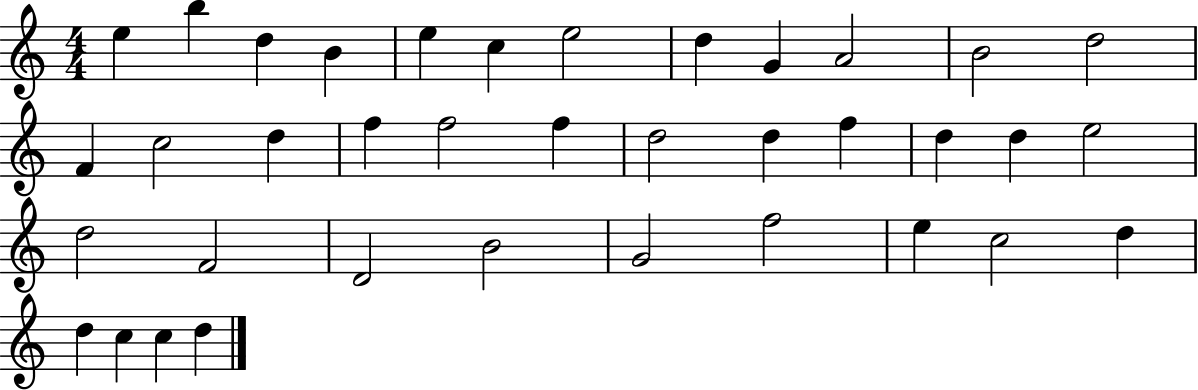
E5/q B5/q D5/q B4/q E5/q C5/q E5/h D5/q G4/q A4/h B4/h D5/h F4/q C5/h D5/q F5/q F5/h F5/q D5/h D5/q F5/q D5/q D5/q E5/h D5/h F4/h D4/h B4/h G4/h F5/h E5/q C5/h D5/q D5/q C5/q C5/q D5/q